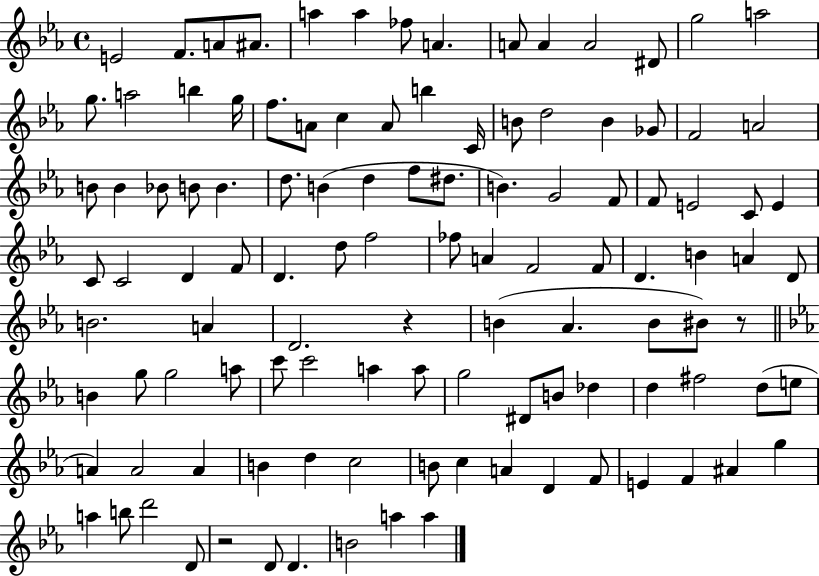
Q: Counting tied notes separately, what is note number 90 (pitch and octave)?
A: D5